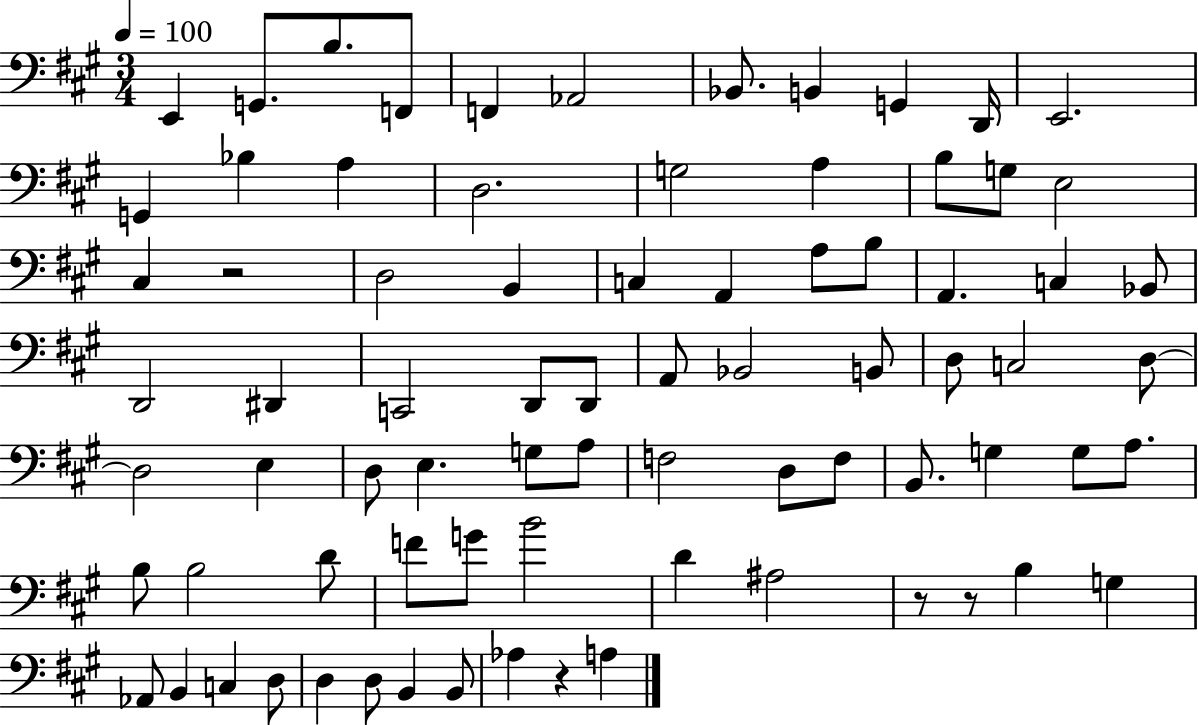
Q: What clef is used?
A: bass